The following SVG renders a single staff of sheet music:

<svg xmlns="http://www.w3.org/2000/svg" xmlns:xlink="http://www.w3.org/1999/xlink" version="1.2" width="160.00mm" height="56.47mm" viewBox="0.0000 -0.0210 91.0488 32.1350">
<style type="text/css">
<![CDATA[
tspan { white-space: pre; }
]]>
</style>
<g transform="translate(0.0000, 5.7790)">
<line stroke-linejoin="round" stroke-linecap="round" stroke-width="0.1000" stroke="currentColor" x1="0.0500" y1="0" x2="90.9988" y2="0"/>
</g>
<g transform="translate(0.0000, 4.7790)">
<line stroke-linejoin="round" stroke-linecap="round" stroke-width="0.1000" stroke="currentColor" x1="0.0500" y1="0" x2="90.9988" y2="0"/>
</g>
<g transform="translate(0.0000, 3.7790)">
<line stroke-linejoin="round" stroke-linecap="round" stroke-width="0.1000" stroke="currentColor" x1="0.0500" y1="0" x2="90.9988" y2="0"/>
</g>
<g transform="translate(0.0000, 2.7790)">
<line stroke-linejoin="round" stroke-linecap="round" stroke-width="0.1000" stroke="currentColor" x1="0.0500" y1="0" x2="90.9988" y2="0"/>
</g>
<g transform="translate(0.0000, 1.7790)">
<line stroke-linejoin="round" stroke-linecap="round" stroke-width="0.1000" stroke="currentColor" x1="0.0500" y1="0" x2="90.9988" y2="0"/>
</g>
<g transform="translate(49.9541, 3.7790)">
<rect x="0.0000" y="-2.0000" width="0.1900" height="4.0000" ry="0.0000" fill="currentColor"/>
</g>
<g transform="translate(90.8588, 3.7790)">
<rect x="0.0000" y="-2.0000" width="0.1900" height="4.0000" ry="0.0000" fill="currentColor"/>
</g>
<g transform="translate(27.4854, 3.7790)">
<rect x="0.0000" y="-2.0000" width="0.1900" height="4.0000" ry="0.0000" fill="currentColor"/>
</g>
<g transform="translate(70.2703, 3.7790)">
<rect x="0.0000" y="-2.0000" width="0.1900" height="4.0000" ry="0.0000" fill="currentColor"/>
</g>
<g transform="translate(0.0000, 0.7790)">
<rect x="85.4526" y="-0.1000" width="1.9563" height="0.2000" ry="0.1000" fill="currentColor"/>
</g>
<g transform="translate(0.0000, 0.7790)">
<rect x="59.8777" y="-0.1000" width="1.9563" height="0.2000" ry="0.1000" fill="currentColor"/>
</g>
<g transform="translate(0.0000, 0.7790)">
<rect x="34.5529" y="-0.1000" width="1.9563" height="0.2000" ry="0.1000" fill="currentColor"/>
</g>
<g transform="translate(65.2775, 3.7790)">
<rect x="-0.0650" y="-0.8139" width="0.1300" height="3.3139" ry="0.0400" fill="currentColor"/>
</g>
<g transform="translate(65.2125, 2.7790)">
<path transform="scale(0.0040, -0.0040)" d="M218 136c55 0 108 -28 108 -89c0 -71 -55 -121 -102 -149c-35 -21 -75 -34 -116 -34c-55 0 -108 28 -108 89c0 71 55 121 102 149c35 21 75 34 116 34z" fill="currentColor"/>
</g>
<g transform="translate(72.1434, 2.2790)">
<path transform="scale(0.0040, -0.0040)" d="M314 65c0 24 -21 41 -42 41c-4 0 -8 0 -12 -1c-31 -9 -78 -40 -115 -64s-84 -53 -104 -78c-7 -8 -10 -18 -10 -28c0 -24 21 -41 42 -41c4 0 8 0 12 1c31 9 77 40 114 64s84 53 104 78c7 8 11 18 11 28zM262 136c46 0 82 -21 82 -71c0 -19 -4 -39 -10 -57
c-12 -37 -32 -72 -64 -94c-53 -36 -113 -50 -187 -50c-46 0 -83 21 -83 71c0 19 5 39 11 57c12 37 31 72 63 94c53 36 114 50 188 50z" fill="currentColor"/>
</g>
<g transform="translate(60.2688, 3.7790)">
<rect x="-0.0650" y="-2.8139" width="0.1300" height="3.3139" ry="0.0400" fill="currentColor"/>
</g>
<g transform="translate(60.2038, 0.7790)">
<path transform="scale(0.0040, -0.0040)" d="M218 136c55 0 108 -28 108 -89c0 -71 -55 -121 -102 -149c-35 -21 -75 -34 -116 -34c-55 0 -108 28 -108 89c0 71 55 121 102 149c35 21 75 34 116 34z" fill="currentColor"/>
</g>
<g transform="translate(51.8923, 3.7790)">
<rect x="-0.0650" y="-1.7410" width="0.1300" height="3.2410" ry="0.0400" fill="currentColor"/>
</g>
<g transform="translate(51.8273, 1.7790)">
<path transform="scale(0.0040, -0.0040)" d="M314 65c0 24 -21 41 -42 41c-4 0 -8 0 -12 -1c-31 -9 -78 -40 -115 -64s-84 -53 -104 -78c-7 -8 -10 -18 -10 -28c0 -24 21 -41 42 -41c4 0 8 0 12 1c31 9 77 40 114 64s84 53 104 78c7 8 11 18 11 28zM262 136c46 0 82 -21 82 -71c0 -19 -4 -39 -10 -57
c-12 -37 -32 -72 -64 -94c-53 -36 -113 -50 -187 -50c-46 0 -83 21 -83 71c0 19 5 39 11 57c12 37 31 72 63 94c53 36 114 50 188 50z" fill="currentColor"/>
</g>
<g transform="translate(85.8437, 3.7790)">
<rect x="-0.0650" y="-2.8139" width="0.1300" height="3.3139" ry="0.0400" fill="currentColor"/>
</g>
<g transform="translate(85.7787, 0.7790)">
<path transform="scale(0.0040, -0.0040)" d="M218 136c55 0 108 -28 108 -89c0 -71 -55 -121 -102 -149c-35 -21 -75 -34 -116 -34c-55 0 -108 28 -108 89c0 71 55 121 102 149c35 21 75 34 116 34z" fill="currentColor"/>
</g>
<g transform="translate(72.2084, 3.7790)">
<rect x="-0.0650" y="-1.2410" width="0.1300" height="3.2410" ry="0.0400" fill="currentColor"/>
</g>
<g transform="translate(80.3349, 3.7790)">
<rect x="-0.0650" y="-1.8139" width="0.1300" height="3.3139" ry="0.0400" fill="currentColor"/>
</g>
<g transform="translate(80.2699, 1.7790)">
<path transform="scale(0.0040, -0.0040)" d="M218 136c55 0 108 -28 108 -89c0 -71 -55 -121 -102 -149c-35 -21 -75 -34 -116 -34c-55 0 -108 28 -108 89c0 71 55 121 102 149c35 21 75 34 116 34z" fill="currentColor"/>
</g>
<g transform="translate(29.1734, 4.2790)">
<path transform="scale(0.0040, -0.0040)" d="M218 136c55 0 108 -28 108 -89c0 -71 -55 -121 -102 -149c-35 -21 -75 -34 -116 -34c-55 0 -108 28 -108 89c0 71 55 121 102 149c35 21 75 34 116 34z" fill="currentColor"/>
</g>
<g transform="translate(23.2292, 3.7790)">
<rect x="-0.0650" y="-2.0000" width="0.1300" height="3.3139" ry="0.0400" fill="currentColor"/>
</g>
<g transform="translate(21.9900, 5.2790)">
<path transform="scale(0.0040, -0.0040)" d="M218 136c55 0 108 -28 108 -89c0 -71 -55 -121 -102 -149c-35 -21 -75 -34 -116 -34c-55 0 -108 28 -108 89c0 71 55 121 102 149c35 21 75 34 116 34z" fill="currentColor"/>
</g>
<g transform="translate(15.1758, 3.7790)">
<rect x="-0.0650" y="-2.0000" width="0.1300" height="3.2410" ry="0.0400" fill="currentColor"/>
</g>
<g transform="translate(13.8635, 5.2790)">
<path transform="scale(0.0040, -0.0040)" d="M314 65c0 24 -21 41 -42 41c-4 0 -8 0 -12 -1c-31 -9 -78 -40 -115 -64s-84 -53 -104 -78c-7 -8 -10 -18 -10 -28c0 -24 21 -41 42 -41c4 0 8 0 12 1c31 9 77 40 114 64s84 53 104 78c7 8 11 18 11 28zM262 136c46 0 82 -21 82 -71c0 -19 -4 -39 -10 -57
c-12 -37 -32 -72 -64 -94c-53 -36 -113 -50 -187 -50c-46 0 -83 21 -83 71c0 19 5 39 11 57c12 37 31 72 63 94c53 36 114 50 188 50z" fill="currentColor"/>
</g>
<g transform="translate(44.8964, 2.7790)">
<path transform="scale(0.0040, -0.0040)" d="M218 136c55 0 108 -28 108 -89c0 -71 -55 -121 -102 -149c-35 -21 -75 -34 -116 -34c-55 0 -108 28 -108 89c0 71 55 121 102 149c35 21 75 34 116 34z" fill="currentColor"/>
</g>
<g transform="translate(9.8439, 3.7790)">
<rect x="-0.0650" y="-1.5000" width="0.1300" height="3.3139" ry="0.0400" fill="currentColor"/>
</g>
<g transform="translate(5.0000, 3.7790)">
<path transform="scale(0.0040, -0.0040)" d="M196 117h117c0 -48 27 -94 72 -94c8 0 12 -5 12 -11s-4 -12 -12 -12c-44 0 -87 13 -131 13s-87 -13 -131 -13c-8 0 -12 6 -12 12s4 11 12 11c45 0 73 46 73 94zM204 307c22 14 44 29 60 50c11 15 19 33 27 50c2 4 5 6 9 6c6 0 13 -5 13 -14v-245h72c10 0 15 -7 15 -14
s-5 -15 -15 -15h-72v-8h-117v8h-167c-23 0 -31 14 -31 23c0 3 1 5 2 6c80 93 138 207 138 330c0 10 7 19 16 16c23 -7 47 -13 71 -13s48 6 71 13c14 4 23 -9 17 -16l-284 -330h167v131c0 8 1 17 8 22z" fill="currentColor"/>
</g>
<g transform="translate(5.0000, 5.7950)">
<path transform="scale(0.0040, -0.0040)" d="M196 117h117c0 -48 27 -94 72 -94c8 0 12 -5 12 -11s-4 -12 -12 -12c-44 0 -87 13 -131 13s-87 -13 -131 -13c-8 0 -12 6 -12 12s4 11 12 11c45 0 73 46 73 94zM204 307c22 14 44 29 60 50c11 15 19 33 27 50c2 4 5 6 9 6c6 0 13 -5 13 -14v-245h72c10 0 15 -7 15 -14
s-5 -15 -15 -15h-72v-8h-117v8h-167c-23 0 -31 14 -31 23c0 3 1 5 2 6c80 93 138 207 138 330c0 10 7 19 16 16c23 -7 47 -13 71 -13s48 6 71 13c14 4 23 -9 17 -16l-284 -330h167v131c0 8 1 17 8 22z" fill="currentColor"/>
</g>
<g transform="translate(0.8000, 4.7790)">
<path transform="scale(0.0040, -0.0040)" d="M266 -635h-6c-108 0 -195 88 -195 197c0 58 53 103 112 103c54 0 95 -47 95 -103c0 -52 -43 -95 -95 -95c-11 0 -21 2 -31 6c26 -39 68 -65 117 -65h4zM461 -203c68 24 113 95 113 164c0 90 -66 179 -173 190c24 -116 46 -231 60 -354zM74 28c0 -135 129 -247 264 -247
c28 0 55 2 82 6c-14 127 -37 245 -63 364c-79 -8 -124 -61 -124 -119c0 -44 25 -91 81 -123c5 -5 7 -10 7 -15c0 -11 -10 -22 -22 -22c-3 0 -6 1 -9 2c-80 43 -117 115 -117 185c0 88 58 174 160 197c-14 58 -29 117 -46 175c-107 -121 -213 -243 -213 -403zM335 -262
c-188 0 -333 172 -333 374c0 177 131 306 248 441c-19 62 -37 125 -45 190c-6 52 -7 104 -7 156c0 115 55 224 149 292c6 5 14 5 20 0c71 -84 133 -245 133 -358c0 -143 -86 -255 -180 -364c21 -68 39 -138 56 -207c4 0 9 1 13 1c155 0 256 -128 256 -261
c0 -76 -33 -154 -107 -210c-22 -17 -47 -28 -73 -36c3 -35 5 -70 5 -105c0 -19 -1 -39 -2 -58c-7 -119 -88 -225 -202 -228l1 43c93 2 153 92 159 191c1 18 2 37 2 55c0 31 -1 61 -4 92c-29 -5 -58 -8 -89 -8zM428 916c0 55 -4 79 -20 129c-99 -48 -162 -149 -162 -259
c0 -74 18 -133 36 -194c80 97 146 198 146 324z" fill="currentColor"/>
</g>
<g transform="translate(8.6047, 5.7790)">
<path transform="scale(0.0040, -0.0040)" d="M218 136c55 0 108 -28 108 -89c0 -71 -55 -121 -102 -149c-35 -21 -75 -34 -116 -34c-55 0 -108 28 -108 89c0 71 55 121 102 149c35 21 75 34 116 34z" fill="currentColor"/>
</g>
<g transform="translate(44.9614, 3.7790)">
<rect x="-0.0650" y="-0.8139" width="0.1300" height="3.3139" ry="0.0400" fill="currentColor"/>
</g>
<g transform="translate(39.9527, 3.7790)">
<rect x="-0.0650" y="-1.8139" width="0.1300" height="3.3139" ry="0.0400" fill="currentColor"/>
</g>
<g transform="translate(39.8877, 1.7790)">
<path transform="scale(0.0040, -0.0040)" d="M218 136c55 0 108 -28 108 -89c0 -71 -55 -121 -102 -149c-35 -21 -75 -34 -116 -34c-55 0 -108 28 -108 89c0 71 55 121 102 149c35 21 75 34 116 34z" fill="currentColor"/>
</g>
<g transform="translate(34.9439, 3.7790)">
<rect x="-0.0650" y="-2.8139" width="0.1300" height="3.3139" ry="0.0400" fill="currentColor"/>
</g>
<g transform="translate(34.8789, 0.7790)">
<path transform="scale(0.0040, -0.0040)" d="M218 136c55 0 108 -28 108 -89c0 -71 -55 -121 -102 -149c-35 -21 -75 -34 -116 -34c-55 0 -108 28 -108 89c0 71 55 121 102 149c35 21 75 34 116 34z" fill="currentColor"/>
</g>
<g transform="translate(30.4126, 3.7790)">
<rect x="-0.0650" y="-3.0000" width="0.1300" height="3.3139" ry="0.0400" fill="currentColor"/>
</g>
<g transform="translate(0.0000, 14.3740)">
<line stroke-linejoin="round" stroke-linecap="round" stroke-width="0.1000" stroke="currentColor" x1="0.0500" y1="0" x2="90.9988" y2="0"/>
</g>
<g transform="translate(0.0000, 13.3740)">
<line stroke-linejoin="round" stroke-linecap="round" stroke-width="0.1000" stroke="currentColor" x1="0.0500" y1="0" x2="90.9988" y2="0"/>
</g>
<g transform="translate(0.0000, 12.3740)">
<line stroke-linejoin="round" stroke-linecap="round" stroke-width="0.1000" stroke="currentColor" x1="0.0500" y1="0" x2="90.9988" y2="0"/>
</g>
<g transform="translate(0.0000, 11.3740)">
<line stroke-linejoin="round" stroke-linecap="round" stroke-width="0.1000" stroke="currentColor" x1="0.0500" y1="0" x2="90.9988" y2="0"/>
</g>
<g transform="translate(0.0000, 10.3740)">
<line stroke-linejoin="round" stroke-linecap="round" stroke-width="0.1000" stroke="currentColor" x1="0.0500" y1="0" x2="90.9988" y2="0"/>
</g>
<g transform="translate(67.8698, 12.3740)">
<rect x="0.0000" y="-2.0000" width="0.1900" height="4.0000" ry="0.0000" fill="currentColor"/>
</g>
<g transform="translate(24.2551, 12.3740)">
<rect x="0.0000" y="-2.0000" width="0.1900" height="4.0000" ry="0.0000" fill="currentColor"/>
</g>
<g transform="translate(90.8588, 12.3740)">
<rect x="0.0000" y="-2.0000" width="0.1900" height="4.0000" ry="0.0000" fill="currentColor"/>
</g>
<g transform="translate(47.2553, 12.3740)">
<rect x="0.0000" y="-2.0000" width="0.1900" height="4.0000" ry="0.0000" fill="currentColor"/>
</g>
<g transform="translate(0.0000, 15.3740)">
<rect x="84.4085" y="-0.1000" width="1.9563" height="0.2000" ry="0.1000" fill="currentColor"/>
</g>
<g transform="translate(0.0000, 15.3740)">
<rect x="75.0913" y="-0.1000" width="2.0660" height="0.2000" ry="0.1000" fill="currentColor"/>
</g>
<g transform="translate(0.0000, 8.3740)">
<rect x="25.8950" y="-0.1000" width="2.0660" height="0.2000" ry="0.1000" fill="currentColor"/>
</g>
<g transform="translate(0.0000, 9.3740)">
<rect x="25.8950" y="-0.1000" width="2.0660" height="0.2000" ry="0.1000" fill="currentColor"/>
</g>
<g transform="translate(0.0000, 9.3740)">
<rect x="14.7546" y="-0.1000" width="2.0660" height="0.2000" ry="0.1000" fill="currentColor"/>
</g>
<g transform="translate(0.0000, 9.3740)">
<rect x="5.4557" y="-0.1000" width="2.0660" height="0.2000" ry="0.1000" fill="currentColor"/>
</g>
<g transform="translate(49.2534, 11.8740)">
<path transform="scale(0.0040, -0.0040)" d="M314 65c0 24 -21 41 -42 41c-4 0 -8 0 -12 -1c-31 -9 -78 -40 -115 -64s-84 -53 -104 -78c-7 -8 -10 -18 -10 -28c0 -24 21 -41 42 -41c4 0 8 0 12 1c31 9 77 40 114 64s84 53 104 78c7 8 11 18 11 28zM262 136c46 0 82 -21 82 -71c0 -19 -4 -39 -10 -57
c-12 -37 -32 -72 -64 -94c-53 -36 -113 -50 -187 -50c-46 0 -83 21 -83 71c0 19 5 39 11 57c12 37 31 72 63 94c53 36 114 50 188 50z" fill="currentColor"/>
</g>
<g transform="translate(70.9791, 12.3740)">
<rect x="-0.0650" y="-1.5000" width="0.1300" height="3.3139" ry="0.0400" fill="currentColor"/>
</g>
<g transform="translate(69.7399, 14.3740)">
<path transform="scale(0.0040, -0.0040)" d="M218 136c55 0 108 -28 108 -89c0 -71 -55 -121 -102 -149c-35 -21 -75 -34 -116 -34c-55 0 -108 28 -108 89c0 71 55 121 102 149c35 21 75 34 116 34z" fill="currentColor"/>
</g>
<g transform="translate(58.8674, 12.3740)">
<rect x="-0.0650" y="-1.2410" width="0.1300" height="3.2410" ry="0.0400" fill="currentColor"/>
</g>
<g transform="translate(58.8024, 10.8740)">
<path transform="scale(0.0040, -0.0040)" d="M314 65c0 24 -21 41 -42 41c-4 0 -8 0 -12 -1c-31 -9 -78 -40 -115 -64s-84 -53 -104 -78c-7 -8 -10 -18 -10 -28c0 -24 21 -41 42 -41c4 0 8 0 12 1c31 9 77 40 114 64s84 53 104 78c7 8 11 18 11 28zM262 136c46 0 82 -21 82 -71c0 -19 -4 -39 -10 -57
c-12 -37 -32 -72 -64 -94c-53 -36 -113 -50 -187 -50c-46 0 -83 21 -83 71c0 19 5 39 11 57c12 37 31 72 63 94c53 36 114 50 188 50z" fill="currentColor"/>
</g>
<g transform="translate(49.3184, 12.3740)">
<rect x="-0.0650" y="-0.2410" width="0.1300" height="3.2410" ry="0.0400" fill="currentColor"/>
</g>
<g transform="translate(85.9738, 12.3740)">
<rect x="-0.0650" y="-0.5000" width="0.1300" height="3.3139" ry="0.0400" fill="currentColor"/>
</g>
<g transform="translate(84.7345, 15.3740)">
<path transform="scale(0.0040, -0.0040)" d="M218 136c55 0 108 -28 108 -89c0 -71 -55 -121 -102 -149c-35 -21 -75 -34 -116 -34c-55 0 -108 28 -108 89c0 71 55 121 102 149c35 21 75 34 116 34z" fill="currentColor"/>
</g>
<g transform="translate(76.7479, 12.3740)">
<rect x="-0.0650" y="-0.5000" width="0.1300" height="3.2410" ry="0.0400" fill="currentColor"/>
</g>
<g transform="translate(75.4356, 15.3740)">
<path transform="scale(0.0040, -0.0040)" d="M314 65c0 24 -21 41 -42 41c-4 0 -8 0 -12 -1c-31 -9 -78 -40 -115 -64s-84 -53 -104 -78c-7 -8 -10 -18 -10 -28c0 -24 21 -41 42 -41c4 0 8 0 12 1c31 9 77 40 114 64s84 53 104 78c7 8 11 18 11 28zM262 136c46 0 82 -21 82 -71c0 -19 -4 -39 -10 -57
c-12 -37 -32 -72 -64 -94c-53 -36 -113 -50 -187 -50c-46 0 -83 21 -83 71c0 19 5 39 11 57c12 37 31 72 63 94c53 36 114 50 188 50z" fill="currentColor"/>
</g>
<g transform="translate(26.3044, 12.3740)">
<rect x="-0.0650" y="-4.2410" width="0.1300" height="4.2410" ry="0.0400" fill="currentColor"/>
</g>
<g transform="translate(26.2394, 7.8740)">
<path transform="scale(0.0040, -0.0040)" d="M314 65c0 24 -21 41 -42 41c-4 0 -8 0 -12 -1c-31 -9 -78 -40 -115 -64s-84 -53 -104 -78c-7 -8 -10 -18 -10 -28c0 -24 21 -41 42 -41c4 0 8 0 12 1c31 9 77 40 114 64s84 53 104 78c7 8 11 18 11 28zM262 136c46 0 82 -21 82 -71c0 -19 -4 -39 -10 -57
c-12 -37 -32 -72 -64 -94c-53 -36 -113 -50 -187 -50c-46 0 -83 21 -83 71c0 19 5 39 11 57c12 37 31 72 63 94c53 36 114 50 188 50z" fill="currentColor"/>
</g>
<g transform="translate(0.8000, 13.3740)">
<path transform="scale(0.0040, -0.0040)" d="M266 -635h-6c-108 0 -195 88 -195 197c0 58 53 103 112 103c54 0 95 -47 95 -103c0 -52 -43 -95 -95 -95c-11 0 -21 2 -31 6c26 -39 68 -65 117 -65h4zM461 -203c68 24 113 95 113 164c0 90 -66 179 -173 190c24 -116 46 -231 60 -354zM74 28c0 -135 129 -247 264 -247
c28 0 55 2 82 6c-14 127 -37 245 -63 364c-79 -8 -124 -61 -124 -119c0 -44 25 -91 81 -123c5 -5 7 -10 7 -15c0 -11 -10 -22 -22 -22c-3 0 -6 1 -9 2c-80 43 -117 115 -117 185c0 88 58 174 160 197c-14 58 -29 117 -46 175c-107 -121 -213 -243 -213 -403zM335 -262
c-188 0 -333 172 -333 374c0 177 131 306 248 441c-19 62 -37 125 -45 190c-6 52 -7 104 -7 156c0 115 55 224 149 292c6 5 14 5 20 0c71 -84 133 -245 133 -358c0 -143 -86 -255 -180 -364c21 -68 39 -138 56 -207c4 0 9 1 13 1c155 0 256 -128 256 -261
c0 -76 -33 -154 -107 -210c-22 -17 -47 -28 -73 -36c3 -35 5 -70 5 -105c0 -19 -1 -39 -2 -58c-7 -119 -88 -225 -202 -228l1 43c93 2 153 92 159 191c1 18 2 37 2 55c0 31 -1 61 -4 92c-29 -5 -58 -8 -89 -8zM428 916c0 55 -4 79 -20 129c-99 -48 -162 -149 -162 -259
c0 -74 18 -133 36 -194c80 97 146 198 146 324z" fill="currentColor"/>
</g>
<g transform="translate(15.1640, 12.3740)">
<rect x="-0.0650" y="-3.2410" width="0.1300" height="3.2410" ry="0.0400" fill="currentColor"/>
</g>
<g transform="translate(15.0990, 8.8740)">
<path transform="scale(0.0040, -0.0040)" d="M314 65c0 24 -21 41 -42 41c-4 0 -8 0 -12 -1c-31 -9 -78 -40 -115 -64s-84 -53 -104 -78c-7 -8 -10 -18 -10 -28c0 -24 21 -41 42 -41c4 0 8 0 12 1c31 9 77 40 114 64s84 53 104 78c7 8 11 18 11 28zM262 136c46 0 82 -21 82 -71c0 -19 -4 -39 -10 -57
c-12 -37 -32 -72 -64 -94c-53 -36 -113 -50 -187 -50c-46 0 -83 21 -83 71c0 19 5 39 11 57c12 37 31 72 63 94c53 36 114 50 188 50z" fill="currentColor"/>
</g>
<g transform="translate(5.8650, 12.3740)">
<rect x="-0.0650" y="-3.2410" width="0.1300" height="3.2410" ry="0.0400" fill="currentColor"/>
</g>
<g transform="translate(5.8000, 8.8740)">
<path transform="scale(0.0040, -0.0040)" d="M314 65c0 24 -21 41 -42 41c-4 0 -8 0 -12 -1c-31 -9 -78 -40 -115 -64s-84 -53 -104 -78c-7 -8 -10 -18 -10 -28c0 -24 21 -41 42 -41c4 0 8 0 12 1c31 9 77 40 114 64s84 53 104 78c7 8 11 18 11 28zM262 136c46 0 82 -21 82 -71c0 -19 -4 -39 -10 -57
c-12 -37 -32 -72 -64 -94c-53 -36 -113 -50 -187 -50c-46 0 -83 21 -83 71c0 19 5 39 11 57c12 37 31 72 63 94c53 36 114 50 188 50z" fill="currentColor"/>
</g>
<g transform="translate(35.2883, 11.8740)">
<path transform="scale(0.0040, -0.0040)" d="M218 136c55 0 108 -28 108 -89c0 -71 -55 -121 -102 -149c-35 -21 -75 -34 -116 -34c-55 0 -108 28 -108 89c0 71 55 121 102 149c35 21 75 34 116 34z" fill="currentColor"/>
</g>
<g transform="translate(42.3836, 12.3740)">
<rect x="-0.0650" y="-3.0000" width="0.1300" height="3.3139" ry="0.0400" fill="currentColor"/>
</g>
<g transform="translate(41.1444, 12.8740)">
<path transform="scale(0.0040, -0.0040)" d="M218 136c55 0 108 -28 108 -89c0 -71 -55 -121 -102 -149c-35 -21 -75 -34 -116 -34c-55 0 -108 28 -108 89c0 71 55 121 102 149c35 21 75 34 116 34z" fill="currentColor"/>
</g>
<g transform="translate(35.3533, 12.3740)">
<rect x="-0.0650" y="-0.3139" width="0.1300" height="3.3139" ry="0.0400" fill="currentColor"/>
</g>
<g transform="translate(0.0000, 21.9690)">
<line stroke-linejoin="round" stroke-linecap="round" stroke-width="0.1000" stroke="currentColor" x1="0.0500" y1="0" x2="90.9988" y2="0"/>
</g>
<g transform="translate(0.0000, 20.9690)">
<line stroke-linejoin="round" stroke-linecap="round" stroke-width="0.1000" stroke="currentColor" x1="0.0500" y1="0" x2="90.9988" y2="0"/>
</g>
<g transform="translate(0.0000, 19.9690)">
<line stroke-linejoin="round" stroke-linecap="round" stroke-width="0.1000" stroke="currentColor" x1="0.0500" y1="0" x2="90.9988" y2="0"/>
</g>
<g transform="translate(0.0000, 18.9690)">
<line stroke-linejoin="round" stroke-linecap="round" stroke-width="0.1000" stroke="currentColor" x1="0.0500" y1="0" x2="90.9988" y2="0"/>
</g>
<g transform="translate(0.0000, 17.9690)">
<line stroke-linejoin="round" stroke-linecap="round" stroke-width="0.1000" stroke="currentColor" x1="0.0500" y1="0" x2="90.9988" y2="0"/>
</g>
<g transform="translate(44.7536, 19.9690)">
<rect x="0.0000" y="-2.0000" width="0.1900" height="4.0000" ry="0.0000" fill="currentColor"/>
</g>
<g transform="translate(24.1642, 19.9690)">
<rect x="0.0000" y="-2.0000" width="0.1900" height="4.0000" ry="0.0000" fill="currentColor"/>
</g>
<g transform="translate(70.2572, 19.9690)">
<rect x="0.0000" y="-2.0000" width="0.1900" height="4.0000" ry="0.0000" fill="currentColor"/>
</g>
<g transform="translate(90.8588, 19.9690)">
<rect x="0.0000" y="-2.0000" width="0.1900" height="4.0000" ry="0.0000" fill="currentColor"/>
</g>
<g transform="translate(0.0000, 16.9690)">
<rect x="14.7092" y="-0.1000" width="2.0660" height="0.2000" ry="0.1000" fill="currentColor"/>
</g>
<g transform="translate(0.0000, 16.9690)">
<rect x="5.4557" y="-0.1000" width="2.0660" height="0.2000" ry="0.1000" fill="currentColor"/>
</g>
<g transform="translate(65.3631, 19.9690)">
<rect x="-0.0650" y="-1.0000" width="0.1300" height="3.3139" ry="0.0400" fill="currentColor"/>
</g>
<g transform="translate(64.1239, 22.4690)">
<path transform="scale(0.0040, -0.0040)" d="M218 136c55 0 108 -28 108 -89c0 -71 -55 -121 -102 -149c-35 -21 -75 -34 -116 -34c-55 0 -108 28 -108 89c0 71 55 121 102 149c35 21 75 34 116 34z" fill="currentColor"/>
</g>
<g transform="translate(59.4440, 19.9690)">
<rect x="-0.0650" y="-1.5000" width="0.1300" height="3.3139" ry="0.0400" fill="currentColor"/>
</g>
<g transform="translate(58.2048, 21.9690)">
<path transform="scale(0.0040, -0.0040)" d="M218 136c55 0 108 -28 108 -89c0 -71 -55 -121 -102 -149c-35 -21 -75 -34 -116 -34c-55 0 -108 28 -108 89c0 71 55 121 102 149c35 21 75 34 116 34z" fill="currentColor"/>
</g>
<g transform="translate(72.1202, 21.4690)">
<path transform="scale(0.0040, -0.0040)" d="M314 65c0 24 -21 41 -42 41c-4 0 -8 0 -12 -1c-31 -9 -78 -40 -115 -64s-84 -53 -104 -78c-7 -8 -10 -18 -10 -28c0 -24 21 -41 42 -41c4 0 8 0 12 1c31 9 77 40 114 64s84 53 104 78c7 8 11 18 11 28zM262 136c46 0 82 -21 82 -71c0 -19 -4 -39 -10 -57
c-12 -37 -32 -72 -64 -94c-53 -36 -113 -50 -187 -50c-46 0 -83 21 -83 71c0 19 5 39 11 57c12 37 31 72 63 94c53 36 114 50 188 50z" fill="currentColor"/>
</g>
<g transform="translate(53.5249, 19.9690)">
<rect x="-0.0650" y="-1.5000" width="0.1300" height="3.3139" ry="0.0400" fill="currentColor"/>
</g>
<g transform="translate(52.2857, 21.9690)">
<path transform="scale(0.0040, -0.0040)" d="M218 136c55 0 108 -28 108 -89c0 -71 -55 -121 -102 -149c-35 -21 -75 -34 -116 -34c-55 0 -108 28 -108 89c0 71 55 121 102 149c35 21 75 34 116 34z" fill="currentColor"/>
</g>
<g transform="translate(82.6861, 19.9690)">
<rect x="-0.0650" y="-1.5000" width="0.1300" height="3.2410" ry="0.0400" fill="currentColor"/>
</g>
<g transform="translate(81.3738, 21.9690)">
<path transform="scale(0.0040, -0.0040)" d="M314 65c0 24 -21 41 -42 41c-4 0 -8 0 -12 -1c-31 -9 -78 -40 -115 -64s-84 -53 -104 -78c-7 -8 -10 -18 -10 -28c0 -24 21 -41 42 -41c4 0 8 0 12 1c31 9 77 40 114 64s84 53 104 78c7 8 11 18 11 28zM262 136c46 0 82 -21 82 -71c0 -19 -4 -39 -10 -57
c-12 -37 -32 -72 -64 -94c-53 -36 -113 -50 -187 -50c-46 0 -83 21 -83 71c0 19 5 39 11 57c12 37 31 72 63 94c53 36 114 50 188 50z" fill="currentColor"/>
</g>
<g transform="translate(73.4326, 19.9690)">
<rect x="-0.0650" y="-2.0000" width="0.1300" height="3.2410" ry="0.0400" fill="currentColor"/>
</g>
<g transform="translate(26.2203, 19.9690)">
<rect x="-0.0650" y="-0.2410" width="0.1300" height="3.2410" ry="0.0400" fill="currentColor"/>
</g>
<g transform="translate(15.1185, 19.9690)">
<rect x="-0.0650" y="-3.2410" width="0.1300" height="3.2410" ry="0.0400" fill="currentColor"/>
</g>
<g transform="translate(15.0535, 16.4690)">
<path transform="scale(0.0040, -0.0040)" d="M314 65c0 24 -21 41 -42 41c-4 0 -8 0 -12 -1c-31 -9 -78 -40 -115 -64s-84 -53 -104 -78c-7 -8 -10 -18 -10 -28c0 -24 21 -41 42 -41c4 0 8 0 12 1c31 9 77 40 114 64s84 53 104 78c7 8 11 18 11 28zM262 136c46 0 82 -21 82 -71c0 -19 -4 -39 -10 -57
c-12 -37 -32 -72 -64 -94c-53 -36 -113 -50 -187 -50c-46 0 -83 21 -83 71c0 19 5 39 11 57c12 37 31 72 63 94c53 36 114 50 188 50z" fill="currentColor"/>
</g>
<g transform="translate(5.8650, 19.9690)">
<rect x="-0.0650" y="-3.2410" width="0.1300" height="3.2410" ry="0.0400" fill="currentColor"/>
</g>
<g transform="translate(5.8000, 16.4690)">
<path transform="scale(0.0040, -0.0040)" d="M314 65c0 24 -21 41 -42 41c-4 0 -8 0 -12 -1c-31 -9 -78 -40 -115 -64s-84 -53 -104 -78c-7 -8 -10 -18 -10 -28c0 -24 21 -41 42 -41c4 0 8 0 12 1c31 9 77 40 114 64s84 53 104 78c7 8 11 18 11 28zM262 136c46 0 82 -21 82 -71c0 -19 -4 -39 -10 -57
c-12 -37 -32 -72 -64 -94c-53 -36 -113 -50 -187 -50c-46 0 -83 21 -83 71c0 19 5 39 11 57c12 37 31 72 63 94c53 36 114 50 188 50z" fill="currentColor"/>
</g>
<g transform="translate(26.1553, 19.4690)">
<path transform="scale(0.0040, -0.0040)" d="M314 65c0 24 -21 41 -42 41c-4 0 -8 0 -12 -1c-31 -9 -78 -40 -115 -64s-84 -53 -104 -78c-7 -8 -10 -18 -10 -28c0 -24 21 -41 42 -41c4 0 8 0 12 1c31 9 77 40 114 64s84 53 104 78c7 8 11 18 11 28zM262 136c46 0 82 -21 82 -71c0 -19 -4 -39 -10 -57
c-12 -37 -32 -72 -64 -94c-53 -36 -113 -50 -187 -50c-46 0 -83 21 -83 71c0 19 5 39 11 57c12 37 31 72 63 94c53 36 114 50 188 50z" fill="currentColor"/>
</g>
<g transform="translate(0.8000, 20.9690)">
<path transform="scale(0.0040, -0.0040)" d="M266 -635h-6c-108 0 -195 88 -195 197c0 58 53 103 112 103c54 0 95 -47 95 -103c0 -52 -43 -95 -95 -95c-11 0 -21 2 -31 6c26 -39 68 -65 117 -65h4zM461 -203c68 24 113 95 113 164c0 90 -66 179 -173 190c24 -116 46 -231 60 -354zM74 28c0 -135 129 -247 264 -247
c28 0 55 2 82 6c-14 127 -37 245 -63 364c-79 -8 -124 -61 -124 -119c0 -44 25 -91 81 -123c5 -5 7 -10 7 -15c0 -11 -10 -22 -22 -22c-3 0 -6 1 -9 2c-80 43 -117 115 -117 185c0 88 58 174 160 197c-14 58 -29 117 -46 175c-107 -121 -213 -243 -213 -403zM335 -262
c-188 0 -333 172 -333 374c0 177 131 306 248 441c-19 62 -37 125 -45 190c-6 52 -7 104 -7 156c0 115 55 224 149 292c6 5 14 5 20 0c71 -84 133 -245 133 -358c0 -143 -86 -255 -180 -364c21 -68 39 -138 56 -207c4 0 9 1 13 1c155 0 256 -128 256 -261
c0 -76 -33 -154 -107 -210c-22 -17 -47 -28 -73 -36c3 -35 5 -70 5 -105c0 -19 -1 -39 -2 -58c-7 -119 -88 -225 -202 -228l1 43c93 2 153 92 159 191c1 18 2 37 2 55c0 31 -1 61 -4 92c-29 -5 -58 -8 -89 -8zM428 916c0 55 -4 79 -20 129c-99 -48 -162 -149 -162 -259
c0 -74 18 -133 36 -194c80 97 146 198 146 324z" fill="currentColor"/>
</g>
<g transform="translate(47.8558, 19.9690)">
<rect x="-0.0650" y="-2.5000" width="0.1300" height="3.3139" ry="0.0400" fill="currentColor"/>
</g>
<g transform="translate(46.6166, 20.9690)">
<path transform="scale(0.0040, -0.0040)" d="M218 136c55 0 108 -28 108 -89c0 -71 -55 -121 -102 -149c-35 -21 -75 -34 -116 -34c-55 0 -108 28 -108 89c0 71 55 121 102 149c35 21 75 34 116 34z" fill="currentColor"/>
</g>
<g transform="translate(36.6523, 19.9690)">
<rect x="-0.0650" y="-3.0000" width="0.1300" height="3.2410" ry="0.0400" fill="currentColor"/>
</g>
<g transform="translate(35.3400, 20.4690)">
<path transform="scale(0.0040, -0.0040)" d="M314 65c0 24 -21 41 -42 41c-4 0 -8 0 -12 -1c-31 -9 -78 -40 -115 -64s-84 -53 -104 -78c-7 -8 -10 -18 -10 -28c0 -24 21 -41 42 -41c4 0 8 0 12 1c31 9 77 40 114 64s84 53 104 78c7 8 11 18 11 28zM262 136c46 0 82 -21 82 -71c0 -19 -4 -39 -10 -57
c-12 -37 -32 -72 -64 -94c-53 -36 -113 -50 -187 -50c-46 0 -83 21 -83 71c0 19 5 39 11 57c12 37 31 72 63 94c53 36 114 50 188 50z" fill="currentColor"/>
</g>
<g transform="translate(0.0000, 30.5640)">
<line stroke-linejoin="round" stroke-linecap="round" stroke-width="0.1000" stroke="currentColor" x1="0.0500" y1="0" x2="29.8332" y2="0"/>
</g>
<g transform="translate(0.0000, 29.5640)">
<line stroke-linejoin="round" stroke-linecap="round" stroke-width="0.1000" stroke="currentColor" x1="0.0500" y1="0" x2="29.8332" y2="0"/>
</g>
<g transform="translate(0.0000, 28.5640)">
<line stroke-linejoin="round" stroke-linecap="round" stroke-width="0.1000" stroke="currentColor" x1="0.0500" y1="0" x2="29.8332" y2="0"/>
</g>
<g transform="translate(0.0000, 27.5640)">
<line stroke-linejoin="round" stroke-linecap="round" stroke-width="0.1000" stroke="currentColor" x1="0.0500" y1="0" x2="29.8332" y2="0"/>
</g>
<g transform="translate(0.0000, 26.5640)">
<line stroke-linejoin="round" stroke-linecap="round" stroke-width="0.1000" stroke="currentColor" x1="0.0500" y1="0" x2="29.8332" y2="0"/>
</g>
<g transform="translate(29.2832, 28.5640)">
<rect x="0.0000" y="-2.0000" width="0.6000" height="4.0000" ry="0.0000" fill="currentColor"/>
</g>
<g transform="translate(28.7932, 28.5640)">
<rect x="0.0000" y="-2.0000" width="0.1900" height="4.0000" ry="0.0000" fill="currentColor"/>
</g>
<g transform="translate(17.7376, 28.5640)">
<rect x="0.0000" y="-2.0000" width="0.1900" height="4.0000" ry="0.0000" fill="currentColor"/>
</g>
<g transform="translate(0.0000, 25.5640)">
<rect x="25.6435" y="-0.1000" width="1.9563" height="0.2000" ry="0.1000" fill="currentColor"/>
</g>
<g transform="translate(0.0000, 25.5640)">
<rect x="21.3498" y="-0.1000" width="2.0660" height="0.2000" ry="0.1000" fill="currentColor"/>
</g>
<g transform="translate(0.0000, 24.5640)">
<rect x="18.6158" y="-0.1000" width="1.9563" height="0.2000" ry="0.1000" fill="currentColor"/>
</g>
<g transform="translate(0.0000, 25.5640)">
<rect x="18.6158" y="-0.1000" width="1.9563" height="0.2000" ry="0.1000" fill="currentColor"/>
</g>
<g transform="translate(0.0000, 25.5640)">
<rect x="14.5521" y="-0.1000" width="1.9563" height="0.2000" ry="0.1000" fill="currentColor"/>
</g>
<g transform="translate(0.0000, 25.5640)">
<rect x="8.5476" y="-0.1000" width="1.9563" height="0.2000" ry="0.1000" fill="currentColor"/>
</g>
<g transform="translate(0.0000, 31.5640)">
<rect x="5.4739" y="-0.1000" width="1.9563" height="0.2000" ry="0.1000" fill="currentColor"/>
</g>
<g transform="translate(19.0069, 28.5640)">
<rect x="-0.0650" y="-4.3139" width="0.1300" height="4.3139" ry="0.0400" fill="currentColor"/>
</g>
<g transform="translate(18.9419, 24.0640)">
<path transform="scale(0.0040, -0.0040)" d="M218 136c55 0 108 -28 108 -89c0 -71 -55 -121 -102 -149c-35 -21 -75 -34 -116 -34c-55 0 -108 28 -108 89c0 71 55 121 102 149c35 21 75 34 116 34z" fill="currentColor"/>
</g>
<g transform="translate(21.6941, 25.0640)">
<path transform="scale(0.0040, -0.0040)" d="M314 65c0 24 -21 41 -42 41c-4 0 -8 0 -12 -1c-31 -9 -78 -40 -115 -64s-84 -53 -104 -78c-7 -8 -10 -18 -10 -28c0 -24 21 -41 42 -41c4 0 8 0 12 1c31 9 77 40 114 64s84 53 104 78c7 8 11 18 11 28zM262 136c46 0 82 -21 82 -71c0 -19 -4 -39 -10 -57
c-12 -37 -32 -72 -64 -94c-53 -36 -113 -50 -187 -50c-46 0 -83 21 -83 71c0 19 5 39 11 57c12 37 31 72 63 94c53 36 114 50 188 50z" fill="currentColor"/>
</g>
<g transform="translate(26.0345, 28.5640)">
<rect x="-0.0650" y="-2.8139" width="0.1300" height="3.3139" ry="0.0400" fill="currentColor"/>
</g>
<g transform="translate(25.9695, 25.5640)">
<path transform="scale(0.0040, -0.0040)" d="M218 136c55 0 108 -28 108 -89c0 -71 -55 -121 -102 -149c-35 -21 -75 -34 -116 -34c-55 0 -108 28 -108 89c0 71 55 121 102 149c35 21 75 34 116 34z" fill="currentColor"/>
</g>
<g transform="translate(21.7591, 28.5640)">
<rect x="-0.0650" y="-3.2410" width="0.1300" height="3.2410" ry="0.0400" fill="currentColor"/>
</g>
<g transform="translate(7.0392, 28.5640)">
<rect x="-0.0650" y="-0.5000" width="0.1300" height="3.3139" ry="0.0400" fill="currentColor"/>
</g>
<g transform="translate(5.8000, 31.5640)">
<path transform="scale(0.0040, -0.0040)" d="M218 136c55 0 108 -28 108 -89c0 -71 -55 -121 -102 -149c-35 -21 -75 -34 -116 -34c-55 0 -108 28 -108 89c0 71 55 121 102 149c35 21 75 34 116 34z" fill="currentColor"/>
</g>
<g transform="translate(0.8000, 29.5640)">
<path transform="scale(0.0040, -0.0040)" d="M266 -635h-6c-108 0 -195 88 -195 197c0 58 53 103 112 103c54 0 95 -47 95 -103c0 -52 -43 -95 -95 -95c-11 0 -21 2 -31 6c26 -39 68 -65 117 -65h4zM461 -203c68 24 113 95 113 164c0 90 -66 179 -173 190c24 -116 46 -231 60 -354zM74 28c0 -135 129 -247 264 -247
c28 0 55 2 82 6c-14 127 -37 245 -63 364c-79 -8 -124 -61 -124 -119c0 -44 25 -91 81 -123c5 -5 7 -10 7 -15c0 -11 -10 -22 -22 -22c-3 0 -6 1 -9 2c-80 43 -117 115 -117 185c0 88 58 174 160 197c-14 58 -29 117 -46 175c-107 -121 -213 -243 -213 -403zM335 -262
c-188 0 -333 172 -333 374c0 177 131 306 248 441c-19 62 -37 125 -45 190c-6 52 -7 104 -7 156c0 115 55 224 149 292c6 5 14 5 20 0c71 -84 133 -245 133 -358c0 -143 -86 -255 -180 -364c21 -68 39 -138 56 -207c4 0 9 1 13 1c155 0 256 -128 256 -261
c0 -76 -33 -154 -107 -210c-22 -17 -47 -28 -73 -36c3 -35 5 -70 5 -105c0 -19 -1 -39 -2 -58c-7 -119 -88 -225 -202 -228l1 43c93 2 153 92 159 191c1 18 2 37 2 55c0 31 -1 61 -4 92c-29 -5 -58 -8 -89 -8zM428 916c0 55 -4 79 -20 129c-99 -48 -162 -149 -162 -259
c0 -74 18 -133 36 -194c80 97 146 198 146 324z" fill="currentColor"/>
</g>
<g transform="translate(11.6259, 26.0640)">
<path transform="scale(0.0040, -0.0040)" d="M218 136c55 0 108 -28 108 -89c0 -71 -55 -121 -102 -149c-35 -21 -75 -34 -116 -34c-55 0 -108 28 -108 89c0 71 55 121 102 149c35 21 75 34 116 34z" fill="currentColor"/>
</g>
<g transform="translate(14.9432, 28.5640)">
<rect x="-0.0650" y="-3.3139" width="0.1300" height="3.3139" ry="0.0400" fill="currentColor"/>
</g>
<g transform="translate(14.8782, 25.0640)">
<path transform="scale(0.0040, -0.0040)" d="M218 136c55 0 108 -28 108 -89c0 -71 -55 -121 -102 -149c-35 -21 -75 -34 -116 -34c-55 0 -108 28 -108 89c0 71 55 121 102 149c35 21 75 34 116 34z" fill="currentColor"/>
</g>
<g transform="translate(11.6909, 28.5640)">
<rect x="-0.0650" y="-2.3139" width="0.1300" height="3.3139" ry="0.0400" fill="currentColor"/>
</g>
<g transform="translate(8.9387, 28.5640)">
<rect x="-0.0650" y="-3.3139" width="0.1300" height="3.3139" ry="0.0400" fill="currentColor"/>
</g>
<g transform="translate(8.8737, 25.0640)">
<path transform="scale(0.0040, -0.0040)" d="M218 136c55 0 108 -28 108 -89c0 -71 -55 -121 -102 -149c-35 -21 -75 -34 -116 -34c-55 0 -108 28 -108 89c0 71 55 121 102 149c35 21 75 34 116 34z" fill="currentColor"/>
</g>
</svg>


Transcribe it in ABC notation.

X:1
T:
M:4/4
L:1/8
K:C
E2 F4 F2 | A2 a2 f2 d2 | f4 a2 d2 | e4 f2 a2 |
b4 b4 | d'4 c2 A2 | c4 e4 | E2 C4 C2 |
b4 b4 | c4 A4 | G2 E2 E2 D2 | F4 E4 |
C2 b2 g2 b2 | d'2 b4 a2 |]